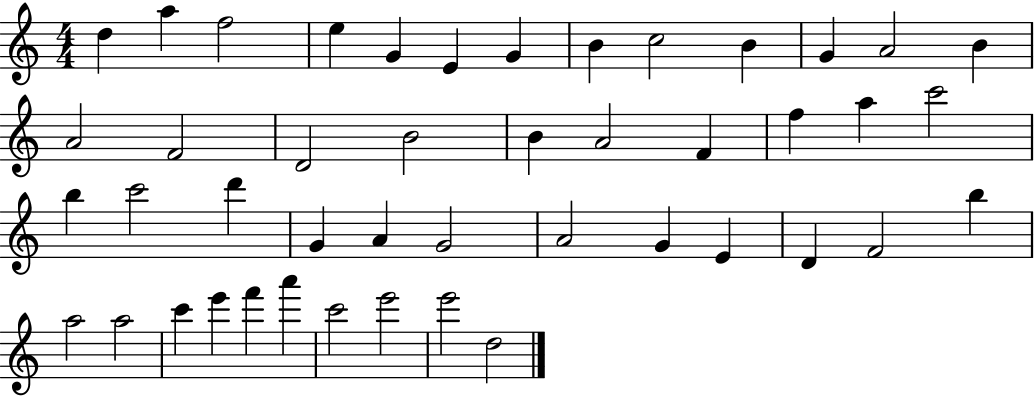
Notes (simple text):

D5/q A5/q F5/h E5/q G4/q E4/q G4/q B4/q C5/h B4/q G4/q A4/h B4/q A4/h F4/h D4/h B4/h B4/q A4/h F4/q F5/q A5/q C6/h B5/q C6/h D6/q G4/q A4/q G4/h A4/h G4/q E4/q D4/q F4/h B5/q A5/h A5/h C6/q E6/q F6/q A6/q C6/h E6/h E6/h D5/h